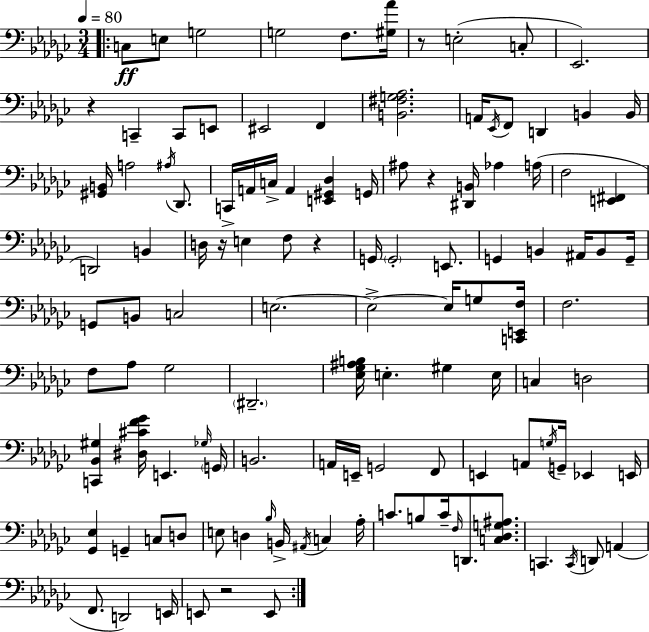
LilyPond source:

{
  \clef bass
  \numericTimeSignature
  \time 3/4
  \key ees \minor
  \tempo 4 = 80
  \repeat volta 2 { \bar ".|:" c8\ff e8 g2 | g2 f8. <gis aes'>16 | r8 e2-.( c8-. | ees,2.) | \break r4 c,4-- c,8 e,8 | eis,2 f,4 | <b, fis g aes>2. | a,16 \acciaccatura { ees,16 } f,8 d,4 b,4 b,16 | \break <gis, b,>16 a2 \acciaccatura { ais16 } des,8. | c,16-> a,16 c16-> a,4 <e, gis, des>4 g,16 | ais8 r4 <dis, b,>16 aes4 a16( | f2 <e, fis,>4 | \break d,2) b,4 | d16 r16 e4 f8 r4 | g,16 \parenthesize g,2-. e,8. | g,4 b,4 ais,16 b,8 g,16-- | \break g,8 b,8 c2 | e2.~ | e2->~ e16 g8 <c, e, f>16 | f2. | \break f8 aes8 ges2 | \parenthesize dis,2.-- | <ees ges ais b>16 e4.-. gis4 e16 | c4 d2 | \break <c, bes, gis>4 <dis cis' f' ges'>16 e,4. \grace { ges16 } \parenthesize g,16 | b,2. | a,16 e,16-- g,2 f,8 | e,4 a,8 \acciaccatura { g16 } g,16-- ees,4 e,16 | \break <ges, ees>4 g,4-- c8 d8 | e8 d4 \grace { bes16 } b,16-> \acciaccatura { ais,16 } c4 aes16-. | c'8. b8 c'16-- \grace { f16 } d,8. <c des g ais>8. | c,4. \acciaccatura { c,16 } d,8 a,4( | \break f,8. d,2) e,16 | e,8 r2 e,8 | }
}